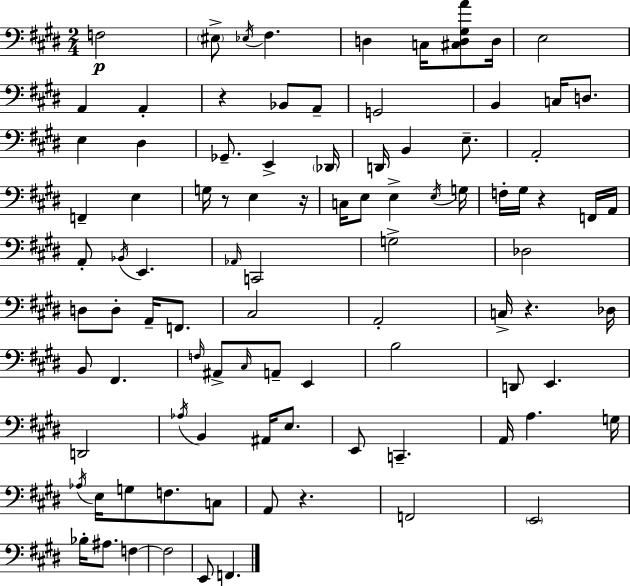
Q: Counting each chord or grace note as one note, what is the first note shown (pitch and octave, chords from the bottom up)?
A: F3